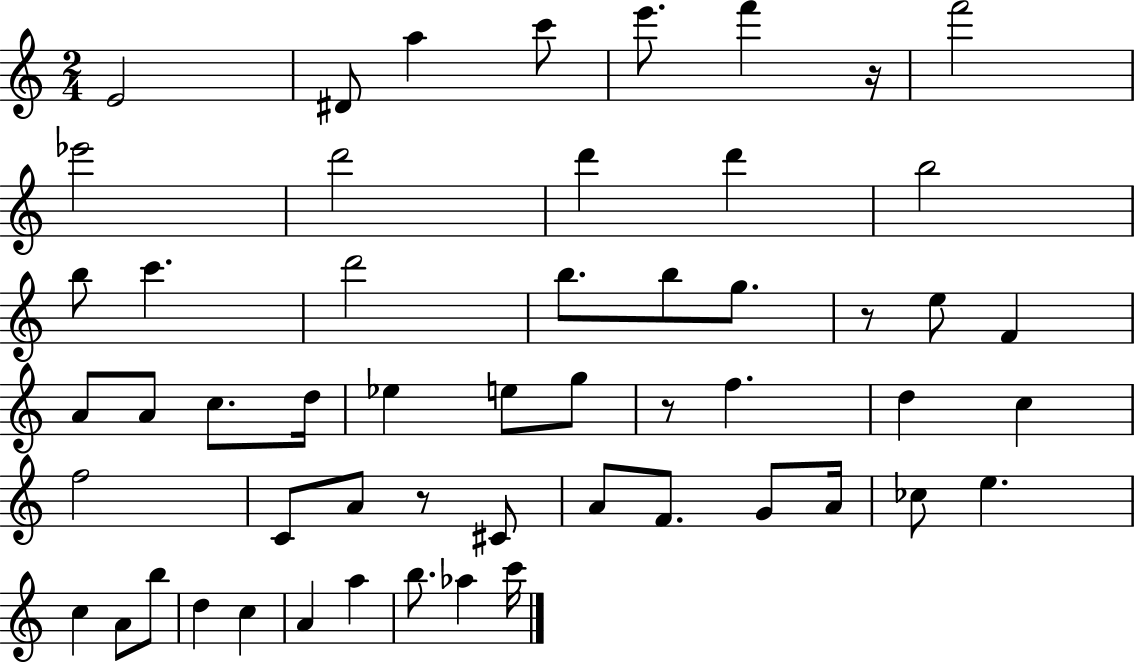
E4/h D#4/e A5/q C6/e E6/e. F6/q R/s F6/h Eb6/h D6/h D6/q D6/q B5/h B5/e C6/q. D6/h B5/e. B5/e G5/e. R/e E5/e F4/q A4/e A4/e C5/e. D5/s Eb5/q E5/e G5/e R/e F5/q. D5/q C5/q F5/h C4/e A4/e R/e C#4/e A4/e F4/e. G4/e A4/s Cb5/e E5/q. C5/q A4/e B5/e D5/q C5/q A4/q A5/q B5/e. Ab5/q C6/s